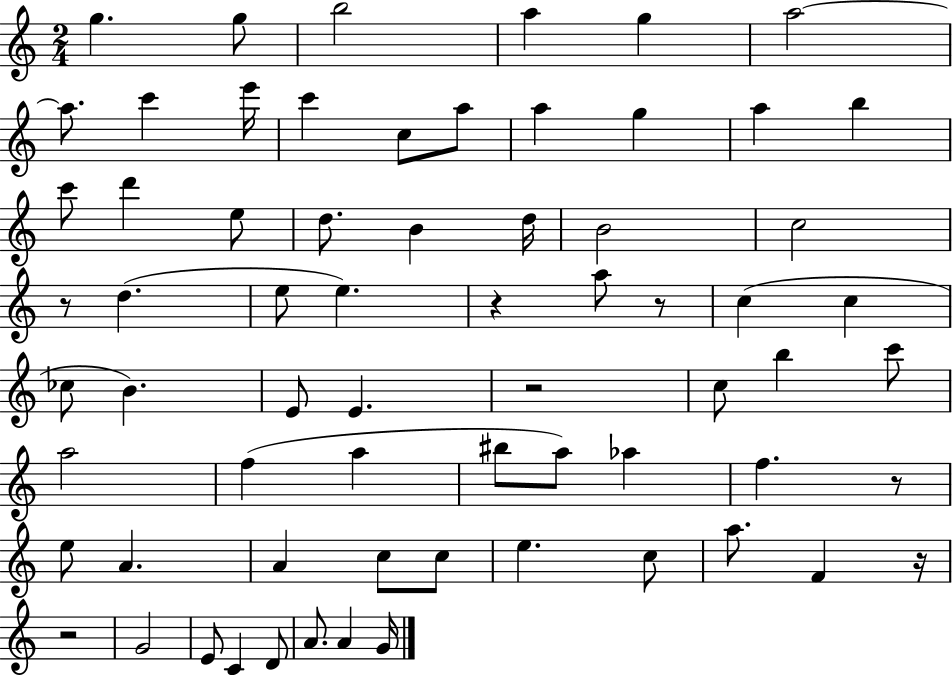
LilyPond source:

{
  \clef treble
  \numericTimeSignature
  \time 2/4
  \key c \major
  g''4. g''8 | b''2 | a''4 g''4 | a''2~ | \break a''8. c'''4 e'''16 | c'''4 c''8 a''8 | a''4 g''4 | a''4 b''4 | \break c'''8 d'''4 e''8 | d''8. b'4 d''16 | b'2 | c''2 | \break r8 d''4.( | e''8 e''4.) | r4 a''8 r8 | c''4( c''4 | \break ces''8 b'4.) | e'8 e'4. | r2 | c''8 b''4 c'''8 | \break a''2 | f''4( a''4 | bis''8 a''8) aes''4 | f''4. r8 | \break e''8 a'4. | a'4 c''8 c''8 | e''4. c''8 | a''8. f'4 r16 | \break r2 | g'2 | e'8 c'4 d'8 | a'8. a'4 g'16 | \break \bar "|."
}